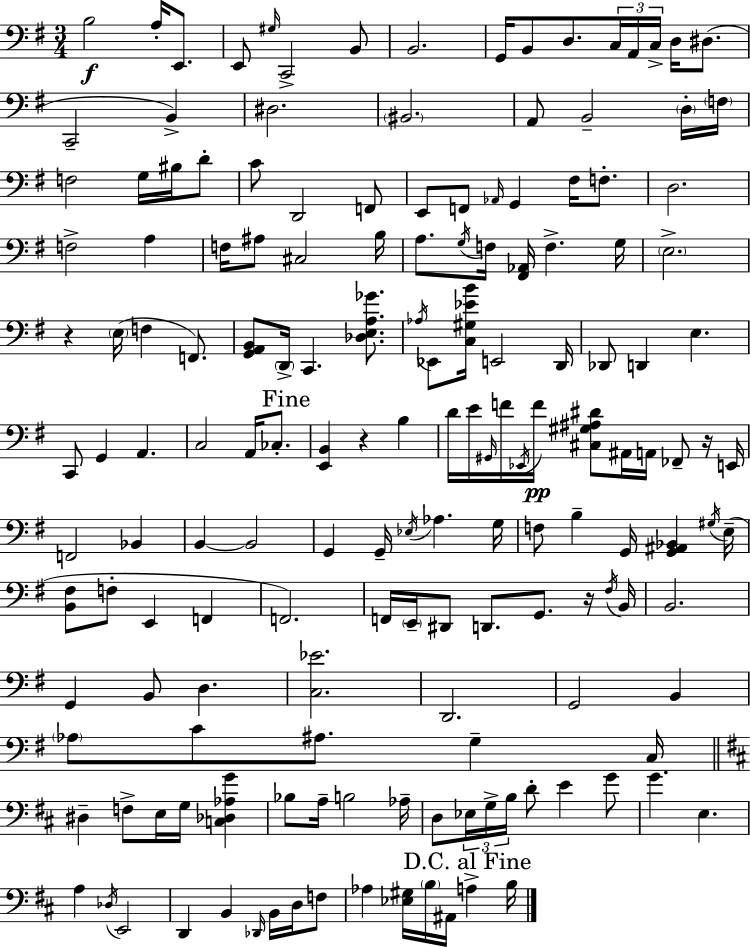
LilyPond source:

{
  \clef bass
  \numericTimeSignature
  \time 3/4
  \key e \minor
  b2\f a16-. e,8. | e,8 \grace { gis16 } c,2-> b,8 | b,2. | g,16 b,8 d8. \tuplet 3/2 { c16 a,16 c16-> } d16 dis8.( | \break c,2-- b,4->) | dis2. | \parenthesize bis,2. | a,8 b,2-- \parenthesize d16-. \parenthesize f16 | \break f2 g16 bis16 d'8-. | c'8 d,2 f,8 | e,8 f,8 \grace { aes,16 } g,4 fis16 f8.-. | d2. | \break f2-> a4 | f16 ais8 cis2 b16 | a8. \acciaccatura { g16 } f16 <fis, aes,>16 f4.-> g16 | \parenthesize e2.-> | \break r4 \parenthesize e16( f4 f,8.) | <g, a, b,>8 \parenthesize d,16-> c,4. <des e a ges'>8. | \acciaccatura { aes16 } ees,8 <c gis ees' b'>16 e,2 d,16 | des,8 d,4 e4. | \break c,8 g,4 a,4. | c2 a,16 ces8.-. | \once \override Score.RehearsalMark.break-visibility = #begin-of-line-invisible \once \override Score.RehearsalMark.self-alignment-X = #RIGHT \mark "Fine" <e, b,>4 r4 b4 | d'16 e'16 \grace { gis,16 } f'16 \acciaccatura { ees,16 } f'16\pp <cis gis ais dis'>8 ais,16 a,16 fes,8-- r16 e,16 | \break f,2 bes,4 | b,4~ b,2 | g,4 g,16-- \acciaccatura { ees16 } aes4. g16 | f8 b4-- g,16 <g, ais, bes,>4 \acciaccatura { gis16 } e16--( | \break <b, fis>8 f8-. e,4 f,4 | f,2.) | f,16 \parenthesize e,16-- dis,8 d,8. g,8. r16 \acciaccatura { fis16 } b,16 | b,2. | \break g,4 b,8 d4. | <c ees'>2. | d,2. | g,2 b,4 | \break \parenthesize aes8 c'8 ais8. g4-- c16 | \bar "||" \break \key b \minor dis4-- f8-> e16 g16 <c des aes g'>4 | bes8 a16-- b2 aes16-- | d8 \tuplet 3/2 { ees16 g16-> b16 } d'8-. e'4 g'8 | g'4. e4. | \break a4 \acciaccatura { des16 } e,2 | d,4 b,4 \grace { des,16 } b,16 d16 f8 | aes4 <ees gis>16 \parenthesize b16 ais,16 a4-> b16 | \once \override Score.RehearsalMark.break-visibility = #begin-of-line-invisible \once \override Score.RehearsalMark.self-alignment-X = #RIGHT \mark "D.C. al Fine" \bar "|."
}